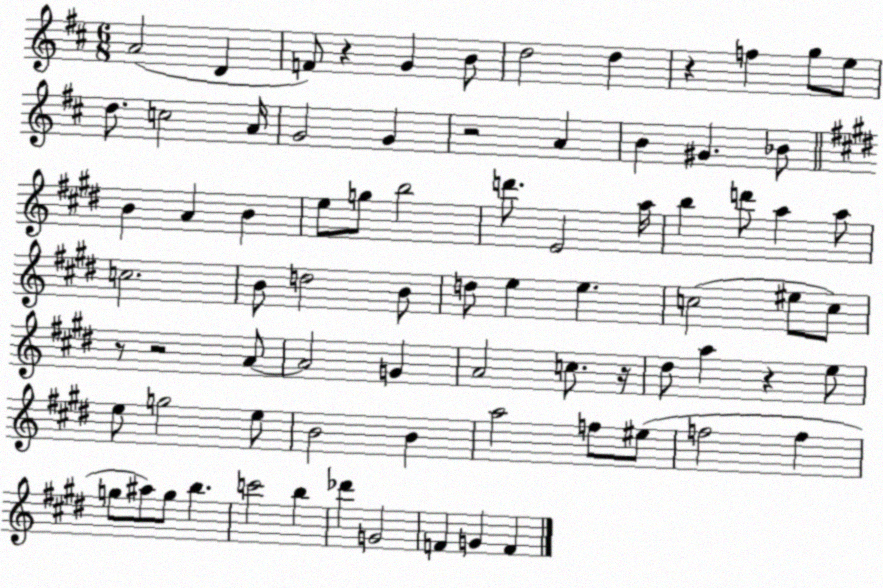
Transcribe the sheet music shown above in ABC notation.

X:1
T:
M:6/8
L:1/8
K:D
(A4 D2 | =F) z2 G2 B | d4 d2 | z2 =f2 g e |
d3/2 =c4 A/2 | G4 G2 | z4 A2 | B2 ^G3 _B ||
K:E
B2 A2 B2 | e =g b4 | =d'3/2 E4 a/2 | b2 =d' a2 a |
=c6 | B =d4 B | =d e2 e3 | (=c4 ^e =c) |
z z4 A- | A4 =G2 | A4 =c3/2 z/2 | d a2 z2 e |
e =g4 e | B4 B2 | a4 =f (^e | =f4 =f2 |
=g ^a) =g b3 | =c'4 b2 | _d'2 =G4 | =F2 =G2 =F2 |]